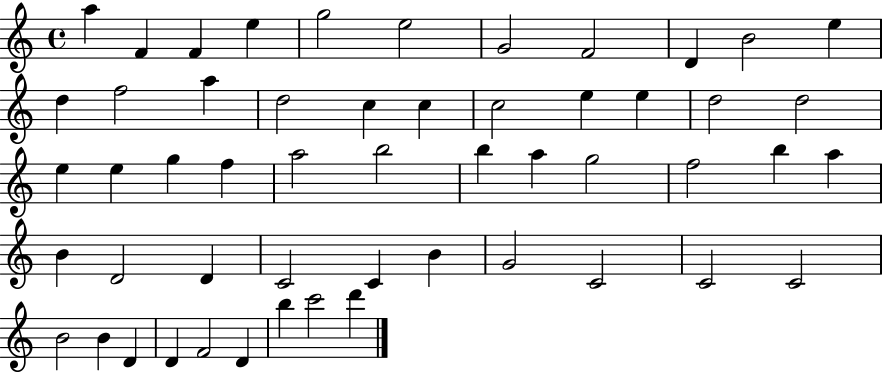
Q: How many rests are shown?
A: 0